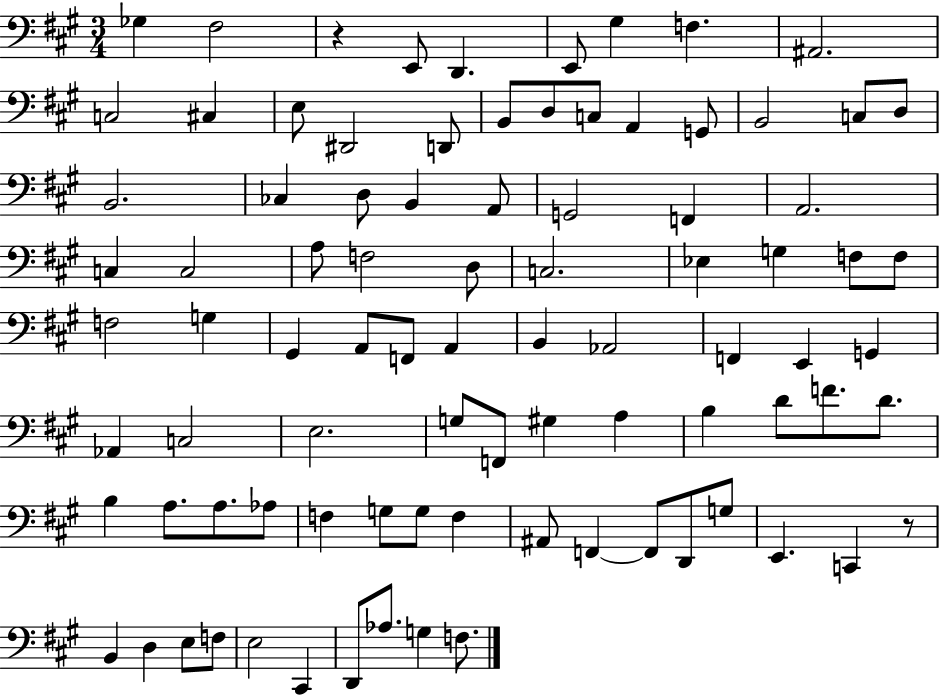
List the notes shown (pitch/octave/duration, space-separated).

Gb3/q F#3/h R/q E2/e D2/q. E2/e G#3/q F3/q. A#2/h. C3/h C#3/q E3/e D#2/h D2/e B2/e D3/e C3/e A2/q G2/e B2/h C3/e D3/e B2/h. Cb3/q D3/e B2/q A2/e G2/h F2/q A2/h. C3/q C3/h A3/e F3/h D3/e C3/h. Eb3/q G3/q F3/e F3/e F3/h G3/q G#2/q A2/e F2/e A2/q B2/q Ab2/h F2/q E2/q G2/q Ab2/q C3/h E3/h. G3/e F2/e G#3/q A3/q B3/q D4/e F4/e. D4/e. B3/q A3/e. A3/e. Ab3/e F3/q G3/e G3/e F3/q A#2/e F2/q F2/e D2/e G3/e E2/q. C2/q R/e B2/q D3/q E3/e F3/e E3/h C#2/q D2/e Ab3/e. G3/q F3/e.